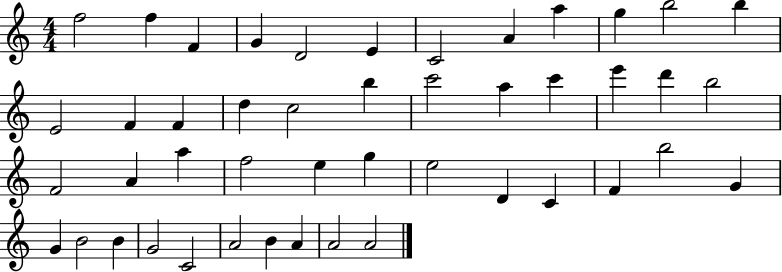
{
  \clef treble
  \numericTimeSignature
  \time 4/4
  \key c \major
  f''2 f''4 f'4 | g'4 d'2 e'4 | c'2 a'4 a''4 | g''4 b''2 b''4 | \break e'2 f'4 f'4 | d''4 c''2 b''4 | c'''2 a''4 c'''4 | e'''4 d'''4 b''2 | \break f'2 a'4 a''4 | f''2 e''4 g''4 | e''2 d'4 c'4 | f'4 b''2 g'4 | \break g'4 b'2 b'4 | g'2 c'2 | a'2 b'4 a'4 | a'2 a'2 | \break \bar "|."
}